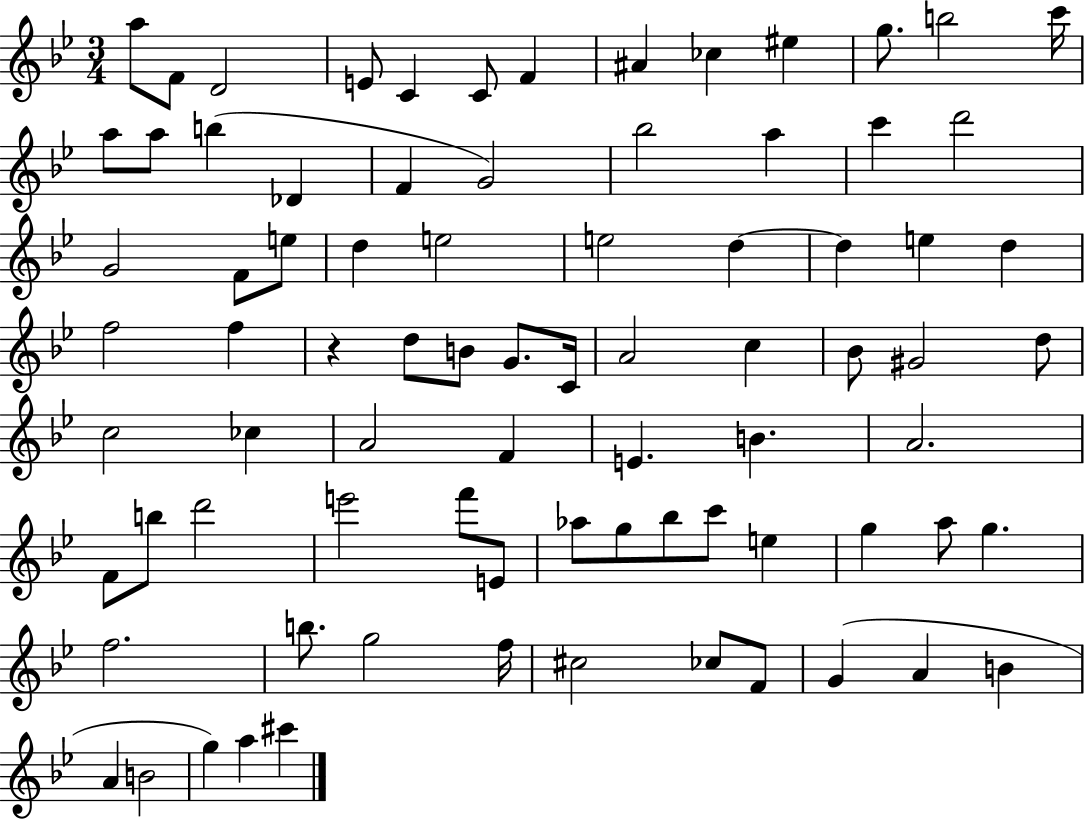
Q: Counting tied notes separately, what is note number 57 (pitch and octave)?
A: E4